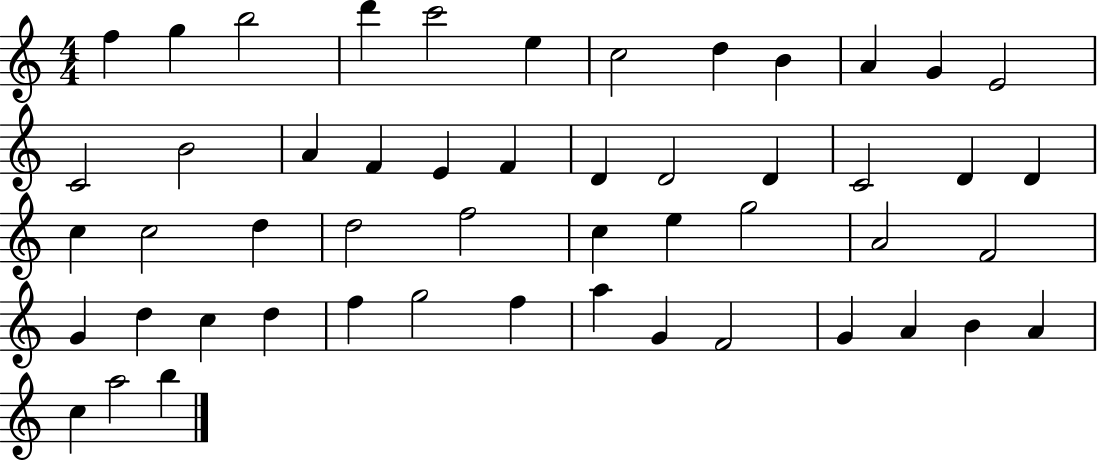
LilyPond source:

{
  \clef treble
  \numericTimeSignature
  \time 4/4
  \key c \major
  f''4 g''4 b''2 | d'''4 c'''2 e''4 | c''2 d''4 b'4 | a'4 g'4 e'2 | \break c'2 b'2 | a'4 f'4 e'4 f'4 | d'4 d'2 d'4 | c'2 d'4 d'4 | \break c''4 c''2 d''4 | d''2 f''2 | c''4 e''4 g''2 | a'2 f'2 | \break g'4 d''4 c''4 d''4 | f''4 g''2 f''4 | a''4 g'4 f'2 | g'4 a'4 b'4 a'4 | \break c''4 a''2 b''4 | \bar "|."
}